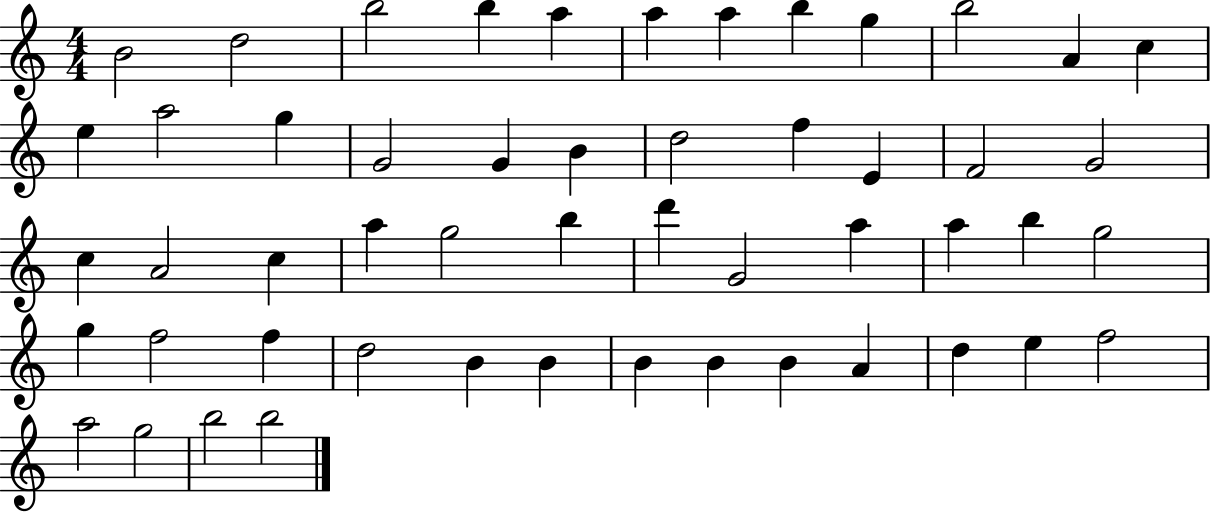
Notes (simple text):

B4/h D5/h B5/h B5/q A5/q A5/q A5/q B5/q G5/q B5/h A4/q C5/q E5/q A5/h G5/q G4/h G4/q B4/q D5/h F5/q E4/q F4/h G4/h C5/q A4/h C5/q A5/q G5/h B5/q D6/q G4/h A5/q A5/q B5/q G5/h G5/q F5/h F5/q D5/h B4/q B4/q B4/q B4/q B4/q A4/q D5/q E5/q F5/h A5/h G5/h B5/h B5/h